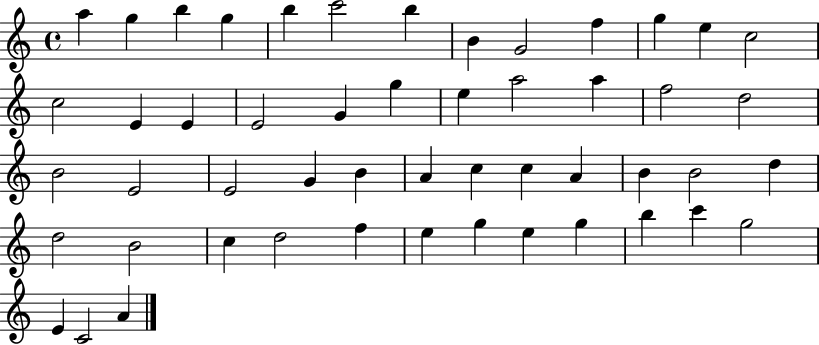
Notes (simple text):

A5/q G5/q B5/q G5/q B5/q C6/h B5/q B4/q G4/h F5/q G5/q E5/q C5/h C5/h E4/q E4/q E4/h G4/q G5/q E5/q A5/h A5/q F5/h D5/h B4/h E4/h E4/h G4/q B4/q A4/q C5/q C5/q A4/q B4/q B4/h D5/q D5/h B4/h C5/q D5/h F5/q E5/q G5/q E5/q G5/q B5/q C6/q G5/h E4/q C4/h A4/q